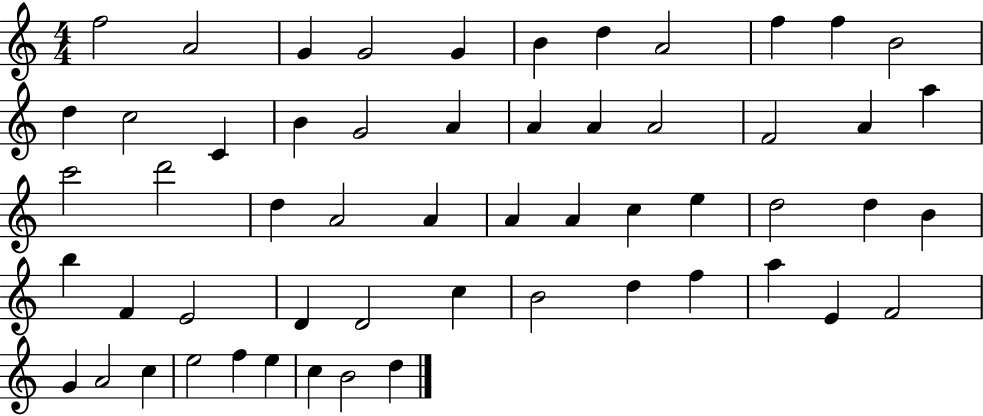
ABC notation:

X:1
T:
M:4/4
L:1/8
K:C
f4 A4 | G2 G4 G2 | B2 d2 A4 | f2 f2 B4 |
d2 c4 C2 | B2 G4 A2 | A2 A2 A4 | F4 A2 a2 |
c'4 d'4 | d2 A4 A2 | A2 A2 c2 e2 | d4 d2 B2 |
b2 F2 E4 | D2 D4 c2 | B4 d2 f2 | a2 E2 F4 |
G2 A4 c2 | e4 f2 e2 | c2 B4 d2 |]